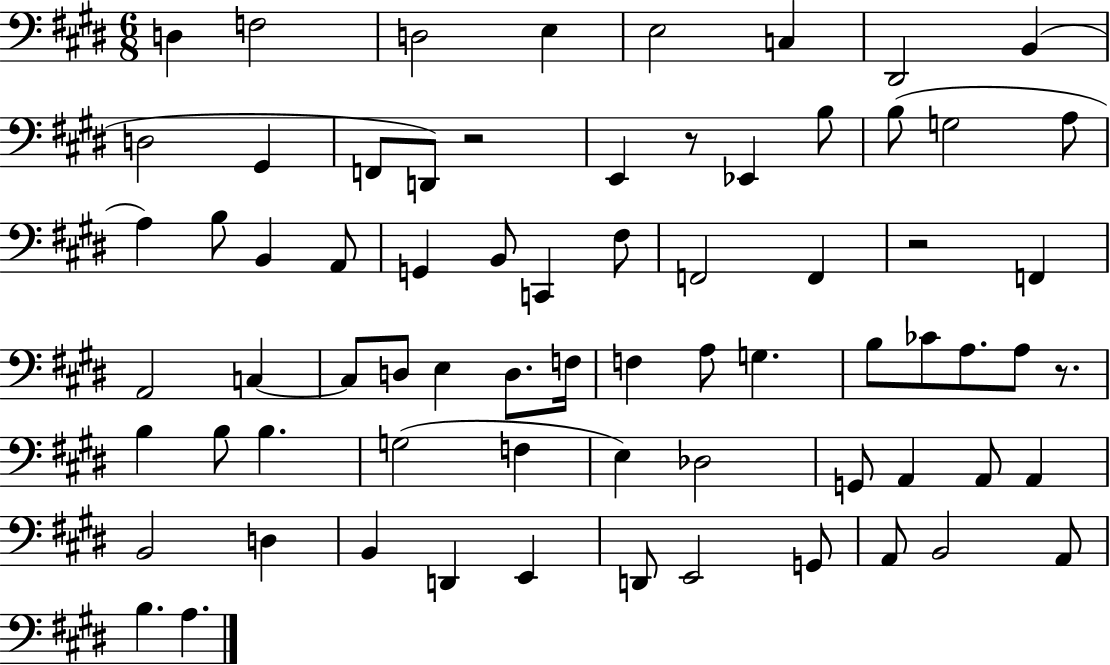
X:1
T:
M:6/8
L:1/8
K:E clef=bass
=D,2 =F,4 | =D,4 E,2 | E,4 =C,2 | D,,4 (B,,2 |
=D,4 G,,2 | =F,, =D,,) z4 | E,,2 z _E,,2 B, | (B, =G,4 A, |
A,2) B, B,,2 A,, | =G,,2 B,, =C,,2 F, | =F,,4 =F,,2 | z4 =F,,2 |
A,,4 =C,2- | =C, =D, E,2 =D,3/2 =F,/2 | =F,2 A, =G,3 | B, _C A,3/2 A, z3/2 |
B,2 B, B,3 | (=G,4 =F,2 | E,2) _D,4 | =G,, A,,2 A,, A,,2 |
B,,4 =D,2 | B,,2 =D,,2 E,,2 | =D,, E,,4 =G,, | A,, B,,4 A,, |
B,3 A,3 |]